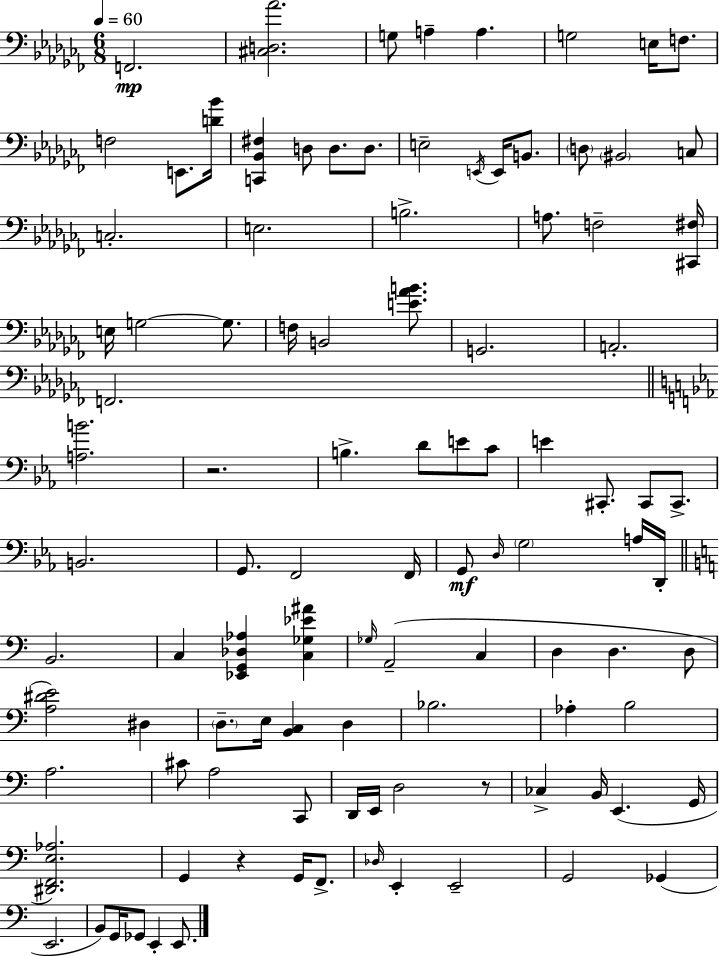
F2/h. [C#3,D3,Ab4]/h. G3/e A3/q A3/q. G3/h E3/s F3/e. F3/h E2/e. [D4,Bb4]/s [C2,Bb2,F#3]/q D3/e D3/e. D3/e. E3/h {E2/s} E2/s B2/e. D3/e B#2/h C3/e C3/h. E3/h. B3/h. A3/e. F3/h [C#2,F#3]/s E3/s G3/h G3/e. F3/s B2/h [E4,Ab4,B4]/e. G2/h. A2/h. F2/h. [A3,B4]/h. R/h. B3/q. D4/e E4/e C4/e E4/q C#2/e. C#2/e C#2/e. B2/h. G2/e. F2/h F2/s G2/e {D3/s} G3/h A3/s D2/s B2/h. C3/q [Eb2,G2,Db3,Ab3]/q [C3,Gb3,Eb4,A#4]/q {Gb3/s} A2/h C3/q D3/q D3/q. D3/e [A3,D#4,E4]/h D#3/q D3/e. E3/s [B2,C3]/q D3/q Bb3/h. Ab3/q B3/h A3/h. C#4/e A3/h C2/e D2/s E2/s D3/h R/e Cb3/q B2/s E2/q. G2/s [D#2,F2,E3,Ab3]/h. G2/q R/q G2/s F2/e. {Db3/s} E2/q E2/h G2/h Gb2/q E2/h. B2/e G2/s Gb2/e E2/q E2/e.